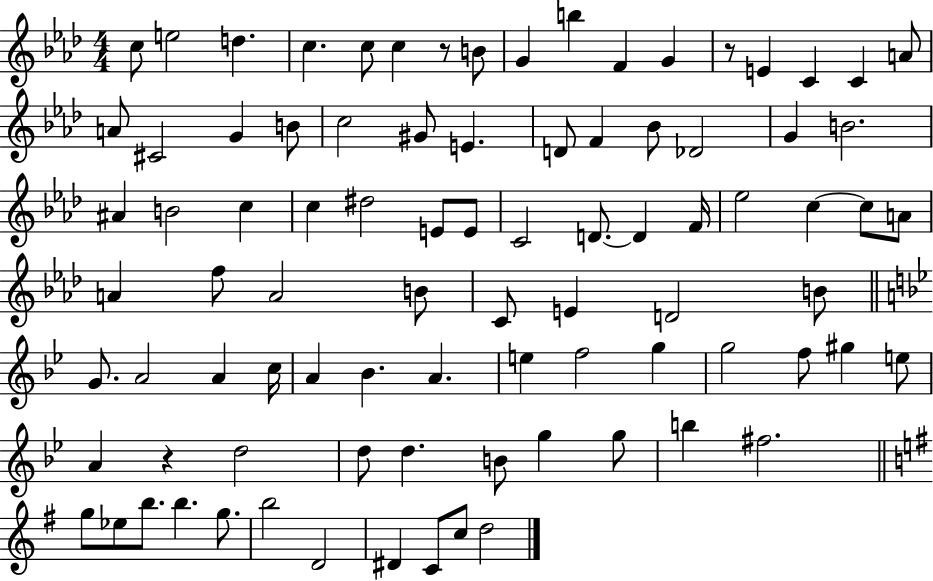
X:1
T:
M:4/4
L:1/8
K:Ab
c =e4 =d3 | c3 c c2 z =B | G2 =b2 F2 G2 | z =E2 C2 C2 =A |
=A ^C4 G2 =B | c4 ^G =E3 | =D F2 B _D4 | G2 =B6 |
^A2 =B4 c2 | c2 ^d4 =E =E | C4 =D3/2- =D2 F/2 | e4 c2- c =A |
=A2 f =A4 =B | C =E2 =D4 =B ||
K:Bb
G3/2 A4 A2 c/2 | A2 B3 A3 | =e2 f4 g2 | g4 f ^g2 =e |
A2 z2 d4 | d d3 =B g2 g | =b2 ^f6 ||
K:G
g _e b3/2 b3 g3/2 | b4 D4 | ^D2 C c =d4 |]